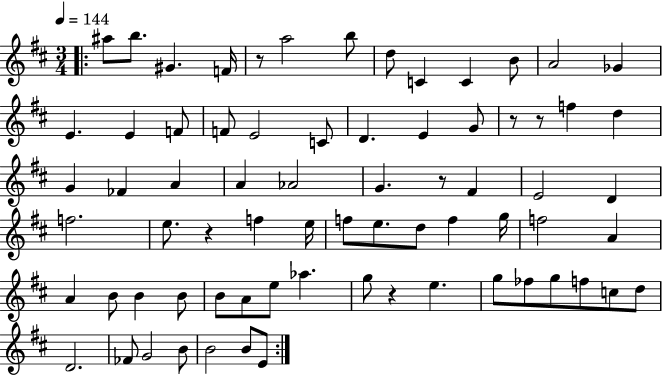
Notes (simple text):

A#5/e B5/e. G#4/q. F4/s R/e A5/h B5/e D5/e C4/q C4/q B4/e A4/h Gb4/q E4/q. E4/q F4/e F4/e E4/h C4/e D4/q. E4/q G4/e R/e R/e F5/q D5/q G4/q Fb4/q A4/q A4/q Ab4/h G4/q. R/e F#4/q E4/h D4/q F5/h. E5/e. R/q F5/q E5/s F5/e E5/e. D5/e F5/q G5/s F5/h A4/q A4/q B4/e B4/q B4/e B4/e A4/e E5/e Ab5/q. G5/e R/q E5/q. G5/e Fb5/e G5/e F5/e C5/e D5/e D4/h. Fb4/e G4/h B4/e B4/h B4/e E4/e